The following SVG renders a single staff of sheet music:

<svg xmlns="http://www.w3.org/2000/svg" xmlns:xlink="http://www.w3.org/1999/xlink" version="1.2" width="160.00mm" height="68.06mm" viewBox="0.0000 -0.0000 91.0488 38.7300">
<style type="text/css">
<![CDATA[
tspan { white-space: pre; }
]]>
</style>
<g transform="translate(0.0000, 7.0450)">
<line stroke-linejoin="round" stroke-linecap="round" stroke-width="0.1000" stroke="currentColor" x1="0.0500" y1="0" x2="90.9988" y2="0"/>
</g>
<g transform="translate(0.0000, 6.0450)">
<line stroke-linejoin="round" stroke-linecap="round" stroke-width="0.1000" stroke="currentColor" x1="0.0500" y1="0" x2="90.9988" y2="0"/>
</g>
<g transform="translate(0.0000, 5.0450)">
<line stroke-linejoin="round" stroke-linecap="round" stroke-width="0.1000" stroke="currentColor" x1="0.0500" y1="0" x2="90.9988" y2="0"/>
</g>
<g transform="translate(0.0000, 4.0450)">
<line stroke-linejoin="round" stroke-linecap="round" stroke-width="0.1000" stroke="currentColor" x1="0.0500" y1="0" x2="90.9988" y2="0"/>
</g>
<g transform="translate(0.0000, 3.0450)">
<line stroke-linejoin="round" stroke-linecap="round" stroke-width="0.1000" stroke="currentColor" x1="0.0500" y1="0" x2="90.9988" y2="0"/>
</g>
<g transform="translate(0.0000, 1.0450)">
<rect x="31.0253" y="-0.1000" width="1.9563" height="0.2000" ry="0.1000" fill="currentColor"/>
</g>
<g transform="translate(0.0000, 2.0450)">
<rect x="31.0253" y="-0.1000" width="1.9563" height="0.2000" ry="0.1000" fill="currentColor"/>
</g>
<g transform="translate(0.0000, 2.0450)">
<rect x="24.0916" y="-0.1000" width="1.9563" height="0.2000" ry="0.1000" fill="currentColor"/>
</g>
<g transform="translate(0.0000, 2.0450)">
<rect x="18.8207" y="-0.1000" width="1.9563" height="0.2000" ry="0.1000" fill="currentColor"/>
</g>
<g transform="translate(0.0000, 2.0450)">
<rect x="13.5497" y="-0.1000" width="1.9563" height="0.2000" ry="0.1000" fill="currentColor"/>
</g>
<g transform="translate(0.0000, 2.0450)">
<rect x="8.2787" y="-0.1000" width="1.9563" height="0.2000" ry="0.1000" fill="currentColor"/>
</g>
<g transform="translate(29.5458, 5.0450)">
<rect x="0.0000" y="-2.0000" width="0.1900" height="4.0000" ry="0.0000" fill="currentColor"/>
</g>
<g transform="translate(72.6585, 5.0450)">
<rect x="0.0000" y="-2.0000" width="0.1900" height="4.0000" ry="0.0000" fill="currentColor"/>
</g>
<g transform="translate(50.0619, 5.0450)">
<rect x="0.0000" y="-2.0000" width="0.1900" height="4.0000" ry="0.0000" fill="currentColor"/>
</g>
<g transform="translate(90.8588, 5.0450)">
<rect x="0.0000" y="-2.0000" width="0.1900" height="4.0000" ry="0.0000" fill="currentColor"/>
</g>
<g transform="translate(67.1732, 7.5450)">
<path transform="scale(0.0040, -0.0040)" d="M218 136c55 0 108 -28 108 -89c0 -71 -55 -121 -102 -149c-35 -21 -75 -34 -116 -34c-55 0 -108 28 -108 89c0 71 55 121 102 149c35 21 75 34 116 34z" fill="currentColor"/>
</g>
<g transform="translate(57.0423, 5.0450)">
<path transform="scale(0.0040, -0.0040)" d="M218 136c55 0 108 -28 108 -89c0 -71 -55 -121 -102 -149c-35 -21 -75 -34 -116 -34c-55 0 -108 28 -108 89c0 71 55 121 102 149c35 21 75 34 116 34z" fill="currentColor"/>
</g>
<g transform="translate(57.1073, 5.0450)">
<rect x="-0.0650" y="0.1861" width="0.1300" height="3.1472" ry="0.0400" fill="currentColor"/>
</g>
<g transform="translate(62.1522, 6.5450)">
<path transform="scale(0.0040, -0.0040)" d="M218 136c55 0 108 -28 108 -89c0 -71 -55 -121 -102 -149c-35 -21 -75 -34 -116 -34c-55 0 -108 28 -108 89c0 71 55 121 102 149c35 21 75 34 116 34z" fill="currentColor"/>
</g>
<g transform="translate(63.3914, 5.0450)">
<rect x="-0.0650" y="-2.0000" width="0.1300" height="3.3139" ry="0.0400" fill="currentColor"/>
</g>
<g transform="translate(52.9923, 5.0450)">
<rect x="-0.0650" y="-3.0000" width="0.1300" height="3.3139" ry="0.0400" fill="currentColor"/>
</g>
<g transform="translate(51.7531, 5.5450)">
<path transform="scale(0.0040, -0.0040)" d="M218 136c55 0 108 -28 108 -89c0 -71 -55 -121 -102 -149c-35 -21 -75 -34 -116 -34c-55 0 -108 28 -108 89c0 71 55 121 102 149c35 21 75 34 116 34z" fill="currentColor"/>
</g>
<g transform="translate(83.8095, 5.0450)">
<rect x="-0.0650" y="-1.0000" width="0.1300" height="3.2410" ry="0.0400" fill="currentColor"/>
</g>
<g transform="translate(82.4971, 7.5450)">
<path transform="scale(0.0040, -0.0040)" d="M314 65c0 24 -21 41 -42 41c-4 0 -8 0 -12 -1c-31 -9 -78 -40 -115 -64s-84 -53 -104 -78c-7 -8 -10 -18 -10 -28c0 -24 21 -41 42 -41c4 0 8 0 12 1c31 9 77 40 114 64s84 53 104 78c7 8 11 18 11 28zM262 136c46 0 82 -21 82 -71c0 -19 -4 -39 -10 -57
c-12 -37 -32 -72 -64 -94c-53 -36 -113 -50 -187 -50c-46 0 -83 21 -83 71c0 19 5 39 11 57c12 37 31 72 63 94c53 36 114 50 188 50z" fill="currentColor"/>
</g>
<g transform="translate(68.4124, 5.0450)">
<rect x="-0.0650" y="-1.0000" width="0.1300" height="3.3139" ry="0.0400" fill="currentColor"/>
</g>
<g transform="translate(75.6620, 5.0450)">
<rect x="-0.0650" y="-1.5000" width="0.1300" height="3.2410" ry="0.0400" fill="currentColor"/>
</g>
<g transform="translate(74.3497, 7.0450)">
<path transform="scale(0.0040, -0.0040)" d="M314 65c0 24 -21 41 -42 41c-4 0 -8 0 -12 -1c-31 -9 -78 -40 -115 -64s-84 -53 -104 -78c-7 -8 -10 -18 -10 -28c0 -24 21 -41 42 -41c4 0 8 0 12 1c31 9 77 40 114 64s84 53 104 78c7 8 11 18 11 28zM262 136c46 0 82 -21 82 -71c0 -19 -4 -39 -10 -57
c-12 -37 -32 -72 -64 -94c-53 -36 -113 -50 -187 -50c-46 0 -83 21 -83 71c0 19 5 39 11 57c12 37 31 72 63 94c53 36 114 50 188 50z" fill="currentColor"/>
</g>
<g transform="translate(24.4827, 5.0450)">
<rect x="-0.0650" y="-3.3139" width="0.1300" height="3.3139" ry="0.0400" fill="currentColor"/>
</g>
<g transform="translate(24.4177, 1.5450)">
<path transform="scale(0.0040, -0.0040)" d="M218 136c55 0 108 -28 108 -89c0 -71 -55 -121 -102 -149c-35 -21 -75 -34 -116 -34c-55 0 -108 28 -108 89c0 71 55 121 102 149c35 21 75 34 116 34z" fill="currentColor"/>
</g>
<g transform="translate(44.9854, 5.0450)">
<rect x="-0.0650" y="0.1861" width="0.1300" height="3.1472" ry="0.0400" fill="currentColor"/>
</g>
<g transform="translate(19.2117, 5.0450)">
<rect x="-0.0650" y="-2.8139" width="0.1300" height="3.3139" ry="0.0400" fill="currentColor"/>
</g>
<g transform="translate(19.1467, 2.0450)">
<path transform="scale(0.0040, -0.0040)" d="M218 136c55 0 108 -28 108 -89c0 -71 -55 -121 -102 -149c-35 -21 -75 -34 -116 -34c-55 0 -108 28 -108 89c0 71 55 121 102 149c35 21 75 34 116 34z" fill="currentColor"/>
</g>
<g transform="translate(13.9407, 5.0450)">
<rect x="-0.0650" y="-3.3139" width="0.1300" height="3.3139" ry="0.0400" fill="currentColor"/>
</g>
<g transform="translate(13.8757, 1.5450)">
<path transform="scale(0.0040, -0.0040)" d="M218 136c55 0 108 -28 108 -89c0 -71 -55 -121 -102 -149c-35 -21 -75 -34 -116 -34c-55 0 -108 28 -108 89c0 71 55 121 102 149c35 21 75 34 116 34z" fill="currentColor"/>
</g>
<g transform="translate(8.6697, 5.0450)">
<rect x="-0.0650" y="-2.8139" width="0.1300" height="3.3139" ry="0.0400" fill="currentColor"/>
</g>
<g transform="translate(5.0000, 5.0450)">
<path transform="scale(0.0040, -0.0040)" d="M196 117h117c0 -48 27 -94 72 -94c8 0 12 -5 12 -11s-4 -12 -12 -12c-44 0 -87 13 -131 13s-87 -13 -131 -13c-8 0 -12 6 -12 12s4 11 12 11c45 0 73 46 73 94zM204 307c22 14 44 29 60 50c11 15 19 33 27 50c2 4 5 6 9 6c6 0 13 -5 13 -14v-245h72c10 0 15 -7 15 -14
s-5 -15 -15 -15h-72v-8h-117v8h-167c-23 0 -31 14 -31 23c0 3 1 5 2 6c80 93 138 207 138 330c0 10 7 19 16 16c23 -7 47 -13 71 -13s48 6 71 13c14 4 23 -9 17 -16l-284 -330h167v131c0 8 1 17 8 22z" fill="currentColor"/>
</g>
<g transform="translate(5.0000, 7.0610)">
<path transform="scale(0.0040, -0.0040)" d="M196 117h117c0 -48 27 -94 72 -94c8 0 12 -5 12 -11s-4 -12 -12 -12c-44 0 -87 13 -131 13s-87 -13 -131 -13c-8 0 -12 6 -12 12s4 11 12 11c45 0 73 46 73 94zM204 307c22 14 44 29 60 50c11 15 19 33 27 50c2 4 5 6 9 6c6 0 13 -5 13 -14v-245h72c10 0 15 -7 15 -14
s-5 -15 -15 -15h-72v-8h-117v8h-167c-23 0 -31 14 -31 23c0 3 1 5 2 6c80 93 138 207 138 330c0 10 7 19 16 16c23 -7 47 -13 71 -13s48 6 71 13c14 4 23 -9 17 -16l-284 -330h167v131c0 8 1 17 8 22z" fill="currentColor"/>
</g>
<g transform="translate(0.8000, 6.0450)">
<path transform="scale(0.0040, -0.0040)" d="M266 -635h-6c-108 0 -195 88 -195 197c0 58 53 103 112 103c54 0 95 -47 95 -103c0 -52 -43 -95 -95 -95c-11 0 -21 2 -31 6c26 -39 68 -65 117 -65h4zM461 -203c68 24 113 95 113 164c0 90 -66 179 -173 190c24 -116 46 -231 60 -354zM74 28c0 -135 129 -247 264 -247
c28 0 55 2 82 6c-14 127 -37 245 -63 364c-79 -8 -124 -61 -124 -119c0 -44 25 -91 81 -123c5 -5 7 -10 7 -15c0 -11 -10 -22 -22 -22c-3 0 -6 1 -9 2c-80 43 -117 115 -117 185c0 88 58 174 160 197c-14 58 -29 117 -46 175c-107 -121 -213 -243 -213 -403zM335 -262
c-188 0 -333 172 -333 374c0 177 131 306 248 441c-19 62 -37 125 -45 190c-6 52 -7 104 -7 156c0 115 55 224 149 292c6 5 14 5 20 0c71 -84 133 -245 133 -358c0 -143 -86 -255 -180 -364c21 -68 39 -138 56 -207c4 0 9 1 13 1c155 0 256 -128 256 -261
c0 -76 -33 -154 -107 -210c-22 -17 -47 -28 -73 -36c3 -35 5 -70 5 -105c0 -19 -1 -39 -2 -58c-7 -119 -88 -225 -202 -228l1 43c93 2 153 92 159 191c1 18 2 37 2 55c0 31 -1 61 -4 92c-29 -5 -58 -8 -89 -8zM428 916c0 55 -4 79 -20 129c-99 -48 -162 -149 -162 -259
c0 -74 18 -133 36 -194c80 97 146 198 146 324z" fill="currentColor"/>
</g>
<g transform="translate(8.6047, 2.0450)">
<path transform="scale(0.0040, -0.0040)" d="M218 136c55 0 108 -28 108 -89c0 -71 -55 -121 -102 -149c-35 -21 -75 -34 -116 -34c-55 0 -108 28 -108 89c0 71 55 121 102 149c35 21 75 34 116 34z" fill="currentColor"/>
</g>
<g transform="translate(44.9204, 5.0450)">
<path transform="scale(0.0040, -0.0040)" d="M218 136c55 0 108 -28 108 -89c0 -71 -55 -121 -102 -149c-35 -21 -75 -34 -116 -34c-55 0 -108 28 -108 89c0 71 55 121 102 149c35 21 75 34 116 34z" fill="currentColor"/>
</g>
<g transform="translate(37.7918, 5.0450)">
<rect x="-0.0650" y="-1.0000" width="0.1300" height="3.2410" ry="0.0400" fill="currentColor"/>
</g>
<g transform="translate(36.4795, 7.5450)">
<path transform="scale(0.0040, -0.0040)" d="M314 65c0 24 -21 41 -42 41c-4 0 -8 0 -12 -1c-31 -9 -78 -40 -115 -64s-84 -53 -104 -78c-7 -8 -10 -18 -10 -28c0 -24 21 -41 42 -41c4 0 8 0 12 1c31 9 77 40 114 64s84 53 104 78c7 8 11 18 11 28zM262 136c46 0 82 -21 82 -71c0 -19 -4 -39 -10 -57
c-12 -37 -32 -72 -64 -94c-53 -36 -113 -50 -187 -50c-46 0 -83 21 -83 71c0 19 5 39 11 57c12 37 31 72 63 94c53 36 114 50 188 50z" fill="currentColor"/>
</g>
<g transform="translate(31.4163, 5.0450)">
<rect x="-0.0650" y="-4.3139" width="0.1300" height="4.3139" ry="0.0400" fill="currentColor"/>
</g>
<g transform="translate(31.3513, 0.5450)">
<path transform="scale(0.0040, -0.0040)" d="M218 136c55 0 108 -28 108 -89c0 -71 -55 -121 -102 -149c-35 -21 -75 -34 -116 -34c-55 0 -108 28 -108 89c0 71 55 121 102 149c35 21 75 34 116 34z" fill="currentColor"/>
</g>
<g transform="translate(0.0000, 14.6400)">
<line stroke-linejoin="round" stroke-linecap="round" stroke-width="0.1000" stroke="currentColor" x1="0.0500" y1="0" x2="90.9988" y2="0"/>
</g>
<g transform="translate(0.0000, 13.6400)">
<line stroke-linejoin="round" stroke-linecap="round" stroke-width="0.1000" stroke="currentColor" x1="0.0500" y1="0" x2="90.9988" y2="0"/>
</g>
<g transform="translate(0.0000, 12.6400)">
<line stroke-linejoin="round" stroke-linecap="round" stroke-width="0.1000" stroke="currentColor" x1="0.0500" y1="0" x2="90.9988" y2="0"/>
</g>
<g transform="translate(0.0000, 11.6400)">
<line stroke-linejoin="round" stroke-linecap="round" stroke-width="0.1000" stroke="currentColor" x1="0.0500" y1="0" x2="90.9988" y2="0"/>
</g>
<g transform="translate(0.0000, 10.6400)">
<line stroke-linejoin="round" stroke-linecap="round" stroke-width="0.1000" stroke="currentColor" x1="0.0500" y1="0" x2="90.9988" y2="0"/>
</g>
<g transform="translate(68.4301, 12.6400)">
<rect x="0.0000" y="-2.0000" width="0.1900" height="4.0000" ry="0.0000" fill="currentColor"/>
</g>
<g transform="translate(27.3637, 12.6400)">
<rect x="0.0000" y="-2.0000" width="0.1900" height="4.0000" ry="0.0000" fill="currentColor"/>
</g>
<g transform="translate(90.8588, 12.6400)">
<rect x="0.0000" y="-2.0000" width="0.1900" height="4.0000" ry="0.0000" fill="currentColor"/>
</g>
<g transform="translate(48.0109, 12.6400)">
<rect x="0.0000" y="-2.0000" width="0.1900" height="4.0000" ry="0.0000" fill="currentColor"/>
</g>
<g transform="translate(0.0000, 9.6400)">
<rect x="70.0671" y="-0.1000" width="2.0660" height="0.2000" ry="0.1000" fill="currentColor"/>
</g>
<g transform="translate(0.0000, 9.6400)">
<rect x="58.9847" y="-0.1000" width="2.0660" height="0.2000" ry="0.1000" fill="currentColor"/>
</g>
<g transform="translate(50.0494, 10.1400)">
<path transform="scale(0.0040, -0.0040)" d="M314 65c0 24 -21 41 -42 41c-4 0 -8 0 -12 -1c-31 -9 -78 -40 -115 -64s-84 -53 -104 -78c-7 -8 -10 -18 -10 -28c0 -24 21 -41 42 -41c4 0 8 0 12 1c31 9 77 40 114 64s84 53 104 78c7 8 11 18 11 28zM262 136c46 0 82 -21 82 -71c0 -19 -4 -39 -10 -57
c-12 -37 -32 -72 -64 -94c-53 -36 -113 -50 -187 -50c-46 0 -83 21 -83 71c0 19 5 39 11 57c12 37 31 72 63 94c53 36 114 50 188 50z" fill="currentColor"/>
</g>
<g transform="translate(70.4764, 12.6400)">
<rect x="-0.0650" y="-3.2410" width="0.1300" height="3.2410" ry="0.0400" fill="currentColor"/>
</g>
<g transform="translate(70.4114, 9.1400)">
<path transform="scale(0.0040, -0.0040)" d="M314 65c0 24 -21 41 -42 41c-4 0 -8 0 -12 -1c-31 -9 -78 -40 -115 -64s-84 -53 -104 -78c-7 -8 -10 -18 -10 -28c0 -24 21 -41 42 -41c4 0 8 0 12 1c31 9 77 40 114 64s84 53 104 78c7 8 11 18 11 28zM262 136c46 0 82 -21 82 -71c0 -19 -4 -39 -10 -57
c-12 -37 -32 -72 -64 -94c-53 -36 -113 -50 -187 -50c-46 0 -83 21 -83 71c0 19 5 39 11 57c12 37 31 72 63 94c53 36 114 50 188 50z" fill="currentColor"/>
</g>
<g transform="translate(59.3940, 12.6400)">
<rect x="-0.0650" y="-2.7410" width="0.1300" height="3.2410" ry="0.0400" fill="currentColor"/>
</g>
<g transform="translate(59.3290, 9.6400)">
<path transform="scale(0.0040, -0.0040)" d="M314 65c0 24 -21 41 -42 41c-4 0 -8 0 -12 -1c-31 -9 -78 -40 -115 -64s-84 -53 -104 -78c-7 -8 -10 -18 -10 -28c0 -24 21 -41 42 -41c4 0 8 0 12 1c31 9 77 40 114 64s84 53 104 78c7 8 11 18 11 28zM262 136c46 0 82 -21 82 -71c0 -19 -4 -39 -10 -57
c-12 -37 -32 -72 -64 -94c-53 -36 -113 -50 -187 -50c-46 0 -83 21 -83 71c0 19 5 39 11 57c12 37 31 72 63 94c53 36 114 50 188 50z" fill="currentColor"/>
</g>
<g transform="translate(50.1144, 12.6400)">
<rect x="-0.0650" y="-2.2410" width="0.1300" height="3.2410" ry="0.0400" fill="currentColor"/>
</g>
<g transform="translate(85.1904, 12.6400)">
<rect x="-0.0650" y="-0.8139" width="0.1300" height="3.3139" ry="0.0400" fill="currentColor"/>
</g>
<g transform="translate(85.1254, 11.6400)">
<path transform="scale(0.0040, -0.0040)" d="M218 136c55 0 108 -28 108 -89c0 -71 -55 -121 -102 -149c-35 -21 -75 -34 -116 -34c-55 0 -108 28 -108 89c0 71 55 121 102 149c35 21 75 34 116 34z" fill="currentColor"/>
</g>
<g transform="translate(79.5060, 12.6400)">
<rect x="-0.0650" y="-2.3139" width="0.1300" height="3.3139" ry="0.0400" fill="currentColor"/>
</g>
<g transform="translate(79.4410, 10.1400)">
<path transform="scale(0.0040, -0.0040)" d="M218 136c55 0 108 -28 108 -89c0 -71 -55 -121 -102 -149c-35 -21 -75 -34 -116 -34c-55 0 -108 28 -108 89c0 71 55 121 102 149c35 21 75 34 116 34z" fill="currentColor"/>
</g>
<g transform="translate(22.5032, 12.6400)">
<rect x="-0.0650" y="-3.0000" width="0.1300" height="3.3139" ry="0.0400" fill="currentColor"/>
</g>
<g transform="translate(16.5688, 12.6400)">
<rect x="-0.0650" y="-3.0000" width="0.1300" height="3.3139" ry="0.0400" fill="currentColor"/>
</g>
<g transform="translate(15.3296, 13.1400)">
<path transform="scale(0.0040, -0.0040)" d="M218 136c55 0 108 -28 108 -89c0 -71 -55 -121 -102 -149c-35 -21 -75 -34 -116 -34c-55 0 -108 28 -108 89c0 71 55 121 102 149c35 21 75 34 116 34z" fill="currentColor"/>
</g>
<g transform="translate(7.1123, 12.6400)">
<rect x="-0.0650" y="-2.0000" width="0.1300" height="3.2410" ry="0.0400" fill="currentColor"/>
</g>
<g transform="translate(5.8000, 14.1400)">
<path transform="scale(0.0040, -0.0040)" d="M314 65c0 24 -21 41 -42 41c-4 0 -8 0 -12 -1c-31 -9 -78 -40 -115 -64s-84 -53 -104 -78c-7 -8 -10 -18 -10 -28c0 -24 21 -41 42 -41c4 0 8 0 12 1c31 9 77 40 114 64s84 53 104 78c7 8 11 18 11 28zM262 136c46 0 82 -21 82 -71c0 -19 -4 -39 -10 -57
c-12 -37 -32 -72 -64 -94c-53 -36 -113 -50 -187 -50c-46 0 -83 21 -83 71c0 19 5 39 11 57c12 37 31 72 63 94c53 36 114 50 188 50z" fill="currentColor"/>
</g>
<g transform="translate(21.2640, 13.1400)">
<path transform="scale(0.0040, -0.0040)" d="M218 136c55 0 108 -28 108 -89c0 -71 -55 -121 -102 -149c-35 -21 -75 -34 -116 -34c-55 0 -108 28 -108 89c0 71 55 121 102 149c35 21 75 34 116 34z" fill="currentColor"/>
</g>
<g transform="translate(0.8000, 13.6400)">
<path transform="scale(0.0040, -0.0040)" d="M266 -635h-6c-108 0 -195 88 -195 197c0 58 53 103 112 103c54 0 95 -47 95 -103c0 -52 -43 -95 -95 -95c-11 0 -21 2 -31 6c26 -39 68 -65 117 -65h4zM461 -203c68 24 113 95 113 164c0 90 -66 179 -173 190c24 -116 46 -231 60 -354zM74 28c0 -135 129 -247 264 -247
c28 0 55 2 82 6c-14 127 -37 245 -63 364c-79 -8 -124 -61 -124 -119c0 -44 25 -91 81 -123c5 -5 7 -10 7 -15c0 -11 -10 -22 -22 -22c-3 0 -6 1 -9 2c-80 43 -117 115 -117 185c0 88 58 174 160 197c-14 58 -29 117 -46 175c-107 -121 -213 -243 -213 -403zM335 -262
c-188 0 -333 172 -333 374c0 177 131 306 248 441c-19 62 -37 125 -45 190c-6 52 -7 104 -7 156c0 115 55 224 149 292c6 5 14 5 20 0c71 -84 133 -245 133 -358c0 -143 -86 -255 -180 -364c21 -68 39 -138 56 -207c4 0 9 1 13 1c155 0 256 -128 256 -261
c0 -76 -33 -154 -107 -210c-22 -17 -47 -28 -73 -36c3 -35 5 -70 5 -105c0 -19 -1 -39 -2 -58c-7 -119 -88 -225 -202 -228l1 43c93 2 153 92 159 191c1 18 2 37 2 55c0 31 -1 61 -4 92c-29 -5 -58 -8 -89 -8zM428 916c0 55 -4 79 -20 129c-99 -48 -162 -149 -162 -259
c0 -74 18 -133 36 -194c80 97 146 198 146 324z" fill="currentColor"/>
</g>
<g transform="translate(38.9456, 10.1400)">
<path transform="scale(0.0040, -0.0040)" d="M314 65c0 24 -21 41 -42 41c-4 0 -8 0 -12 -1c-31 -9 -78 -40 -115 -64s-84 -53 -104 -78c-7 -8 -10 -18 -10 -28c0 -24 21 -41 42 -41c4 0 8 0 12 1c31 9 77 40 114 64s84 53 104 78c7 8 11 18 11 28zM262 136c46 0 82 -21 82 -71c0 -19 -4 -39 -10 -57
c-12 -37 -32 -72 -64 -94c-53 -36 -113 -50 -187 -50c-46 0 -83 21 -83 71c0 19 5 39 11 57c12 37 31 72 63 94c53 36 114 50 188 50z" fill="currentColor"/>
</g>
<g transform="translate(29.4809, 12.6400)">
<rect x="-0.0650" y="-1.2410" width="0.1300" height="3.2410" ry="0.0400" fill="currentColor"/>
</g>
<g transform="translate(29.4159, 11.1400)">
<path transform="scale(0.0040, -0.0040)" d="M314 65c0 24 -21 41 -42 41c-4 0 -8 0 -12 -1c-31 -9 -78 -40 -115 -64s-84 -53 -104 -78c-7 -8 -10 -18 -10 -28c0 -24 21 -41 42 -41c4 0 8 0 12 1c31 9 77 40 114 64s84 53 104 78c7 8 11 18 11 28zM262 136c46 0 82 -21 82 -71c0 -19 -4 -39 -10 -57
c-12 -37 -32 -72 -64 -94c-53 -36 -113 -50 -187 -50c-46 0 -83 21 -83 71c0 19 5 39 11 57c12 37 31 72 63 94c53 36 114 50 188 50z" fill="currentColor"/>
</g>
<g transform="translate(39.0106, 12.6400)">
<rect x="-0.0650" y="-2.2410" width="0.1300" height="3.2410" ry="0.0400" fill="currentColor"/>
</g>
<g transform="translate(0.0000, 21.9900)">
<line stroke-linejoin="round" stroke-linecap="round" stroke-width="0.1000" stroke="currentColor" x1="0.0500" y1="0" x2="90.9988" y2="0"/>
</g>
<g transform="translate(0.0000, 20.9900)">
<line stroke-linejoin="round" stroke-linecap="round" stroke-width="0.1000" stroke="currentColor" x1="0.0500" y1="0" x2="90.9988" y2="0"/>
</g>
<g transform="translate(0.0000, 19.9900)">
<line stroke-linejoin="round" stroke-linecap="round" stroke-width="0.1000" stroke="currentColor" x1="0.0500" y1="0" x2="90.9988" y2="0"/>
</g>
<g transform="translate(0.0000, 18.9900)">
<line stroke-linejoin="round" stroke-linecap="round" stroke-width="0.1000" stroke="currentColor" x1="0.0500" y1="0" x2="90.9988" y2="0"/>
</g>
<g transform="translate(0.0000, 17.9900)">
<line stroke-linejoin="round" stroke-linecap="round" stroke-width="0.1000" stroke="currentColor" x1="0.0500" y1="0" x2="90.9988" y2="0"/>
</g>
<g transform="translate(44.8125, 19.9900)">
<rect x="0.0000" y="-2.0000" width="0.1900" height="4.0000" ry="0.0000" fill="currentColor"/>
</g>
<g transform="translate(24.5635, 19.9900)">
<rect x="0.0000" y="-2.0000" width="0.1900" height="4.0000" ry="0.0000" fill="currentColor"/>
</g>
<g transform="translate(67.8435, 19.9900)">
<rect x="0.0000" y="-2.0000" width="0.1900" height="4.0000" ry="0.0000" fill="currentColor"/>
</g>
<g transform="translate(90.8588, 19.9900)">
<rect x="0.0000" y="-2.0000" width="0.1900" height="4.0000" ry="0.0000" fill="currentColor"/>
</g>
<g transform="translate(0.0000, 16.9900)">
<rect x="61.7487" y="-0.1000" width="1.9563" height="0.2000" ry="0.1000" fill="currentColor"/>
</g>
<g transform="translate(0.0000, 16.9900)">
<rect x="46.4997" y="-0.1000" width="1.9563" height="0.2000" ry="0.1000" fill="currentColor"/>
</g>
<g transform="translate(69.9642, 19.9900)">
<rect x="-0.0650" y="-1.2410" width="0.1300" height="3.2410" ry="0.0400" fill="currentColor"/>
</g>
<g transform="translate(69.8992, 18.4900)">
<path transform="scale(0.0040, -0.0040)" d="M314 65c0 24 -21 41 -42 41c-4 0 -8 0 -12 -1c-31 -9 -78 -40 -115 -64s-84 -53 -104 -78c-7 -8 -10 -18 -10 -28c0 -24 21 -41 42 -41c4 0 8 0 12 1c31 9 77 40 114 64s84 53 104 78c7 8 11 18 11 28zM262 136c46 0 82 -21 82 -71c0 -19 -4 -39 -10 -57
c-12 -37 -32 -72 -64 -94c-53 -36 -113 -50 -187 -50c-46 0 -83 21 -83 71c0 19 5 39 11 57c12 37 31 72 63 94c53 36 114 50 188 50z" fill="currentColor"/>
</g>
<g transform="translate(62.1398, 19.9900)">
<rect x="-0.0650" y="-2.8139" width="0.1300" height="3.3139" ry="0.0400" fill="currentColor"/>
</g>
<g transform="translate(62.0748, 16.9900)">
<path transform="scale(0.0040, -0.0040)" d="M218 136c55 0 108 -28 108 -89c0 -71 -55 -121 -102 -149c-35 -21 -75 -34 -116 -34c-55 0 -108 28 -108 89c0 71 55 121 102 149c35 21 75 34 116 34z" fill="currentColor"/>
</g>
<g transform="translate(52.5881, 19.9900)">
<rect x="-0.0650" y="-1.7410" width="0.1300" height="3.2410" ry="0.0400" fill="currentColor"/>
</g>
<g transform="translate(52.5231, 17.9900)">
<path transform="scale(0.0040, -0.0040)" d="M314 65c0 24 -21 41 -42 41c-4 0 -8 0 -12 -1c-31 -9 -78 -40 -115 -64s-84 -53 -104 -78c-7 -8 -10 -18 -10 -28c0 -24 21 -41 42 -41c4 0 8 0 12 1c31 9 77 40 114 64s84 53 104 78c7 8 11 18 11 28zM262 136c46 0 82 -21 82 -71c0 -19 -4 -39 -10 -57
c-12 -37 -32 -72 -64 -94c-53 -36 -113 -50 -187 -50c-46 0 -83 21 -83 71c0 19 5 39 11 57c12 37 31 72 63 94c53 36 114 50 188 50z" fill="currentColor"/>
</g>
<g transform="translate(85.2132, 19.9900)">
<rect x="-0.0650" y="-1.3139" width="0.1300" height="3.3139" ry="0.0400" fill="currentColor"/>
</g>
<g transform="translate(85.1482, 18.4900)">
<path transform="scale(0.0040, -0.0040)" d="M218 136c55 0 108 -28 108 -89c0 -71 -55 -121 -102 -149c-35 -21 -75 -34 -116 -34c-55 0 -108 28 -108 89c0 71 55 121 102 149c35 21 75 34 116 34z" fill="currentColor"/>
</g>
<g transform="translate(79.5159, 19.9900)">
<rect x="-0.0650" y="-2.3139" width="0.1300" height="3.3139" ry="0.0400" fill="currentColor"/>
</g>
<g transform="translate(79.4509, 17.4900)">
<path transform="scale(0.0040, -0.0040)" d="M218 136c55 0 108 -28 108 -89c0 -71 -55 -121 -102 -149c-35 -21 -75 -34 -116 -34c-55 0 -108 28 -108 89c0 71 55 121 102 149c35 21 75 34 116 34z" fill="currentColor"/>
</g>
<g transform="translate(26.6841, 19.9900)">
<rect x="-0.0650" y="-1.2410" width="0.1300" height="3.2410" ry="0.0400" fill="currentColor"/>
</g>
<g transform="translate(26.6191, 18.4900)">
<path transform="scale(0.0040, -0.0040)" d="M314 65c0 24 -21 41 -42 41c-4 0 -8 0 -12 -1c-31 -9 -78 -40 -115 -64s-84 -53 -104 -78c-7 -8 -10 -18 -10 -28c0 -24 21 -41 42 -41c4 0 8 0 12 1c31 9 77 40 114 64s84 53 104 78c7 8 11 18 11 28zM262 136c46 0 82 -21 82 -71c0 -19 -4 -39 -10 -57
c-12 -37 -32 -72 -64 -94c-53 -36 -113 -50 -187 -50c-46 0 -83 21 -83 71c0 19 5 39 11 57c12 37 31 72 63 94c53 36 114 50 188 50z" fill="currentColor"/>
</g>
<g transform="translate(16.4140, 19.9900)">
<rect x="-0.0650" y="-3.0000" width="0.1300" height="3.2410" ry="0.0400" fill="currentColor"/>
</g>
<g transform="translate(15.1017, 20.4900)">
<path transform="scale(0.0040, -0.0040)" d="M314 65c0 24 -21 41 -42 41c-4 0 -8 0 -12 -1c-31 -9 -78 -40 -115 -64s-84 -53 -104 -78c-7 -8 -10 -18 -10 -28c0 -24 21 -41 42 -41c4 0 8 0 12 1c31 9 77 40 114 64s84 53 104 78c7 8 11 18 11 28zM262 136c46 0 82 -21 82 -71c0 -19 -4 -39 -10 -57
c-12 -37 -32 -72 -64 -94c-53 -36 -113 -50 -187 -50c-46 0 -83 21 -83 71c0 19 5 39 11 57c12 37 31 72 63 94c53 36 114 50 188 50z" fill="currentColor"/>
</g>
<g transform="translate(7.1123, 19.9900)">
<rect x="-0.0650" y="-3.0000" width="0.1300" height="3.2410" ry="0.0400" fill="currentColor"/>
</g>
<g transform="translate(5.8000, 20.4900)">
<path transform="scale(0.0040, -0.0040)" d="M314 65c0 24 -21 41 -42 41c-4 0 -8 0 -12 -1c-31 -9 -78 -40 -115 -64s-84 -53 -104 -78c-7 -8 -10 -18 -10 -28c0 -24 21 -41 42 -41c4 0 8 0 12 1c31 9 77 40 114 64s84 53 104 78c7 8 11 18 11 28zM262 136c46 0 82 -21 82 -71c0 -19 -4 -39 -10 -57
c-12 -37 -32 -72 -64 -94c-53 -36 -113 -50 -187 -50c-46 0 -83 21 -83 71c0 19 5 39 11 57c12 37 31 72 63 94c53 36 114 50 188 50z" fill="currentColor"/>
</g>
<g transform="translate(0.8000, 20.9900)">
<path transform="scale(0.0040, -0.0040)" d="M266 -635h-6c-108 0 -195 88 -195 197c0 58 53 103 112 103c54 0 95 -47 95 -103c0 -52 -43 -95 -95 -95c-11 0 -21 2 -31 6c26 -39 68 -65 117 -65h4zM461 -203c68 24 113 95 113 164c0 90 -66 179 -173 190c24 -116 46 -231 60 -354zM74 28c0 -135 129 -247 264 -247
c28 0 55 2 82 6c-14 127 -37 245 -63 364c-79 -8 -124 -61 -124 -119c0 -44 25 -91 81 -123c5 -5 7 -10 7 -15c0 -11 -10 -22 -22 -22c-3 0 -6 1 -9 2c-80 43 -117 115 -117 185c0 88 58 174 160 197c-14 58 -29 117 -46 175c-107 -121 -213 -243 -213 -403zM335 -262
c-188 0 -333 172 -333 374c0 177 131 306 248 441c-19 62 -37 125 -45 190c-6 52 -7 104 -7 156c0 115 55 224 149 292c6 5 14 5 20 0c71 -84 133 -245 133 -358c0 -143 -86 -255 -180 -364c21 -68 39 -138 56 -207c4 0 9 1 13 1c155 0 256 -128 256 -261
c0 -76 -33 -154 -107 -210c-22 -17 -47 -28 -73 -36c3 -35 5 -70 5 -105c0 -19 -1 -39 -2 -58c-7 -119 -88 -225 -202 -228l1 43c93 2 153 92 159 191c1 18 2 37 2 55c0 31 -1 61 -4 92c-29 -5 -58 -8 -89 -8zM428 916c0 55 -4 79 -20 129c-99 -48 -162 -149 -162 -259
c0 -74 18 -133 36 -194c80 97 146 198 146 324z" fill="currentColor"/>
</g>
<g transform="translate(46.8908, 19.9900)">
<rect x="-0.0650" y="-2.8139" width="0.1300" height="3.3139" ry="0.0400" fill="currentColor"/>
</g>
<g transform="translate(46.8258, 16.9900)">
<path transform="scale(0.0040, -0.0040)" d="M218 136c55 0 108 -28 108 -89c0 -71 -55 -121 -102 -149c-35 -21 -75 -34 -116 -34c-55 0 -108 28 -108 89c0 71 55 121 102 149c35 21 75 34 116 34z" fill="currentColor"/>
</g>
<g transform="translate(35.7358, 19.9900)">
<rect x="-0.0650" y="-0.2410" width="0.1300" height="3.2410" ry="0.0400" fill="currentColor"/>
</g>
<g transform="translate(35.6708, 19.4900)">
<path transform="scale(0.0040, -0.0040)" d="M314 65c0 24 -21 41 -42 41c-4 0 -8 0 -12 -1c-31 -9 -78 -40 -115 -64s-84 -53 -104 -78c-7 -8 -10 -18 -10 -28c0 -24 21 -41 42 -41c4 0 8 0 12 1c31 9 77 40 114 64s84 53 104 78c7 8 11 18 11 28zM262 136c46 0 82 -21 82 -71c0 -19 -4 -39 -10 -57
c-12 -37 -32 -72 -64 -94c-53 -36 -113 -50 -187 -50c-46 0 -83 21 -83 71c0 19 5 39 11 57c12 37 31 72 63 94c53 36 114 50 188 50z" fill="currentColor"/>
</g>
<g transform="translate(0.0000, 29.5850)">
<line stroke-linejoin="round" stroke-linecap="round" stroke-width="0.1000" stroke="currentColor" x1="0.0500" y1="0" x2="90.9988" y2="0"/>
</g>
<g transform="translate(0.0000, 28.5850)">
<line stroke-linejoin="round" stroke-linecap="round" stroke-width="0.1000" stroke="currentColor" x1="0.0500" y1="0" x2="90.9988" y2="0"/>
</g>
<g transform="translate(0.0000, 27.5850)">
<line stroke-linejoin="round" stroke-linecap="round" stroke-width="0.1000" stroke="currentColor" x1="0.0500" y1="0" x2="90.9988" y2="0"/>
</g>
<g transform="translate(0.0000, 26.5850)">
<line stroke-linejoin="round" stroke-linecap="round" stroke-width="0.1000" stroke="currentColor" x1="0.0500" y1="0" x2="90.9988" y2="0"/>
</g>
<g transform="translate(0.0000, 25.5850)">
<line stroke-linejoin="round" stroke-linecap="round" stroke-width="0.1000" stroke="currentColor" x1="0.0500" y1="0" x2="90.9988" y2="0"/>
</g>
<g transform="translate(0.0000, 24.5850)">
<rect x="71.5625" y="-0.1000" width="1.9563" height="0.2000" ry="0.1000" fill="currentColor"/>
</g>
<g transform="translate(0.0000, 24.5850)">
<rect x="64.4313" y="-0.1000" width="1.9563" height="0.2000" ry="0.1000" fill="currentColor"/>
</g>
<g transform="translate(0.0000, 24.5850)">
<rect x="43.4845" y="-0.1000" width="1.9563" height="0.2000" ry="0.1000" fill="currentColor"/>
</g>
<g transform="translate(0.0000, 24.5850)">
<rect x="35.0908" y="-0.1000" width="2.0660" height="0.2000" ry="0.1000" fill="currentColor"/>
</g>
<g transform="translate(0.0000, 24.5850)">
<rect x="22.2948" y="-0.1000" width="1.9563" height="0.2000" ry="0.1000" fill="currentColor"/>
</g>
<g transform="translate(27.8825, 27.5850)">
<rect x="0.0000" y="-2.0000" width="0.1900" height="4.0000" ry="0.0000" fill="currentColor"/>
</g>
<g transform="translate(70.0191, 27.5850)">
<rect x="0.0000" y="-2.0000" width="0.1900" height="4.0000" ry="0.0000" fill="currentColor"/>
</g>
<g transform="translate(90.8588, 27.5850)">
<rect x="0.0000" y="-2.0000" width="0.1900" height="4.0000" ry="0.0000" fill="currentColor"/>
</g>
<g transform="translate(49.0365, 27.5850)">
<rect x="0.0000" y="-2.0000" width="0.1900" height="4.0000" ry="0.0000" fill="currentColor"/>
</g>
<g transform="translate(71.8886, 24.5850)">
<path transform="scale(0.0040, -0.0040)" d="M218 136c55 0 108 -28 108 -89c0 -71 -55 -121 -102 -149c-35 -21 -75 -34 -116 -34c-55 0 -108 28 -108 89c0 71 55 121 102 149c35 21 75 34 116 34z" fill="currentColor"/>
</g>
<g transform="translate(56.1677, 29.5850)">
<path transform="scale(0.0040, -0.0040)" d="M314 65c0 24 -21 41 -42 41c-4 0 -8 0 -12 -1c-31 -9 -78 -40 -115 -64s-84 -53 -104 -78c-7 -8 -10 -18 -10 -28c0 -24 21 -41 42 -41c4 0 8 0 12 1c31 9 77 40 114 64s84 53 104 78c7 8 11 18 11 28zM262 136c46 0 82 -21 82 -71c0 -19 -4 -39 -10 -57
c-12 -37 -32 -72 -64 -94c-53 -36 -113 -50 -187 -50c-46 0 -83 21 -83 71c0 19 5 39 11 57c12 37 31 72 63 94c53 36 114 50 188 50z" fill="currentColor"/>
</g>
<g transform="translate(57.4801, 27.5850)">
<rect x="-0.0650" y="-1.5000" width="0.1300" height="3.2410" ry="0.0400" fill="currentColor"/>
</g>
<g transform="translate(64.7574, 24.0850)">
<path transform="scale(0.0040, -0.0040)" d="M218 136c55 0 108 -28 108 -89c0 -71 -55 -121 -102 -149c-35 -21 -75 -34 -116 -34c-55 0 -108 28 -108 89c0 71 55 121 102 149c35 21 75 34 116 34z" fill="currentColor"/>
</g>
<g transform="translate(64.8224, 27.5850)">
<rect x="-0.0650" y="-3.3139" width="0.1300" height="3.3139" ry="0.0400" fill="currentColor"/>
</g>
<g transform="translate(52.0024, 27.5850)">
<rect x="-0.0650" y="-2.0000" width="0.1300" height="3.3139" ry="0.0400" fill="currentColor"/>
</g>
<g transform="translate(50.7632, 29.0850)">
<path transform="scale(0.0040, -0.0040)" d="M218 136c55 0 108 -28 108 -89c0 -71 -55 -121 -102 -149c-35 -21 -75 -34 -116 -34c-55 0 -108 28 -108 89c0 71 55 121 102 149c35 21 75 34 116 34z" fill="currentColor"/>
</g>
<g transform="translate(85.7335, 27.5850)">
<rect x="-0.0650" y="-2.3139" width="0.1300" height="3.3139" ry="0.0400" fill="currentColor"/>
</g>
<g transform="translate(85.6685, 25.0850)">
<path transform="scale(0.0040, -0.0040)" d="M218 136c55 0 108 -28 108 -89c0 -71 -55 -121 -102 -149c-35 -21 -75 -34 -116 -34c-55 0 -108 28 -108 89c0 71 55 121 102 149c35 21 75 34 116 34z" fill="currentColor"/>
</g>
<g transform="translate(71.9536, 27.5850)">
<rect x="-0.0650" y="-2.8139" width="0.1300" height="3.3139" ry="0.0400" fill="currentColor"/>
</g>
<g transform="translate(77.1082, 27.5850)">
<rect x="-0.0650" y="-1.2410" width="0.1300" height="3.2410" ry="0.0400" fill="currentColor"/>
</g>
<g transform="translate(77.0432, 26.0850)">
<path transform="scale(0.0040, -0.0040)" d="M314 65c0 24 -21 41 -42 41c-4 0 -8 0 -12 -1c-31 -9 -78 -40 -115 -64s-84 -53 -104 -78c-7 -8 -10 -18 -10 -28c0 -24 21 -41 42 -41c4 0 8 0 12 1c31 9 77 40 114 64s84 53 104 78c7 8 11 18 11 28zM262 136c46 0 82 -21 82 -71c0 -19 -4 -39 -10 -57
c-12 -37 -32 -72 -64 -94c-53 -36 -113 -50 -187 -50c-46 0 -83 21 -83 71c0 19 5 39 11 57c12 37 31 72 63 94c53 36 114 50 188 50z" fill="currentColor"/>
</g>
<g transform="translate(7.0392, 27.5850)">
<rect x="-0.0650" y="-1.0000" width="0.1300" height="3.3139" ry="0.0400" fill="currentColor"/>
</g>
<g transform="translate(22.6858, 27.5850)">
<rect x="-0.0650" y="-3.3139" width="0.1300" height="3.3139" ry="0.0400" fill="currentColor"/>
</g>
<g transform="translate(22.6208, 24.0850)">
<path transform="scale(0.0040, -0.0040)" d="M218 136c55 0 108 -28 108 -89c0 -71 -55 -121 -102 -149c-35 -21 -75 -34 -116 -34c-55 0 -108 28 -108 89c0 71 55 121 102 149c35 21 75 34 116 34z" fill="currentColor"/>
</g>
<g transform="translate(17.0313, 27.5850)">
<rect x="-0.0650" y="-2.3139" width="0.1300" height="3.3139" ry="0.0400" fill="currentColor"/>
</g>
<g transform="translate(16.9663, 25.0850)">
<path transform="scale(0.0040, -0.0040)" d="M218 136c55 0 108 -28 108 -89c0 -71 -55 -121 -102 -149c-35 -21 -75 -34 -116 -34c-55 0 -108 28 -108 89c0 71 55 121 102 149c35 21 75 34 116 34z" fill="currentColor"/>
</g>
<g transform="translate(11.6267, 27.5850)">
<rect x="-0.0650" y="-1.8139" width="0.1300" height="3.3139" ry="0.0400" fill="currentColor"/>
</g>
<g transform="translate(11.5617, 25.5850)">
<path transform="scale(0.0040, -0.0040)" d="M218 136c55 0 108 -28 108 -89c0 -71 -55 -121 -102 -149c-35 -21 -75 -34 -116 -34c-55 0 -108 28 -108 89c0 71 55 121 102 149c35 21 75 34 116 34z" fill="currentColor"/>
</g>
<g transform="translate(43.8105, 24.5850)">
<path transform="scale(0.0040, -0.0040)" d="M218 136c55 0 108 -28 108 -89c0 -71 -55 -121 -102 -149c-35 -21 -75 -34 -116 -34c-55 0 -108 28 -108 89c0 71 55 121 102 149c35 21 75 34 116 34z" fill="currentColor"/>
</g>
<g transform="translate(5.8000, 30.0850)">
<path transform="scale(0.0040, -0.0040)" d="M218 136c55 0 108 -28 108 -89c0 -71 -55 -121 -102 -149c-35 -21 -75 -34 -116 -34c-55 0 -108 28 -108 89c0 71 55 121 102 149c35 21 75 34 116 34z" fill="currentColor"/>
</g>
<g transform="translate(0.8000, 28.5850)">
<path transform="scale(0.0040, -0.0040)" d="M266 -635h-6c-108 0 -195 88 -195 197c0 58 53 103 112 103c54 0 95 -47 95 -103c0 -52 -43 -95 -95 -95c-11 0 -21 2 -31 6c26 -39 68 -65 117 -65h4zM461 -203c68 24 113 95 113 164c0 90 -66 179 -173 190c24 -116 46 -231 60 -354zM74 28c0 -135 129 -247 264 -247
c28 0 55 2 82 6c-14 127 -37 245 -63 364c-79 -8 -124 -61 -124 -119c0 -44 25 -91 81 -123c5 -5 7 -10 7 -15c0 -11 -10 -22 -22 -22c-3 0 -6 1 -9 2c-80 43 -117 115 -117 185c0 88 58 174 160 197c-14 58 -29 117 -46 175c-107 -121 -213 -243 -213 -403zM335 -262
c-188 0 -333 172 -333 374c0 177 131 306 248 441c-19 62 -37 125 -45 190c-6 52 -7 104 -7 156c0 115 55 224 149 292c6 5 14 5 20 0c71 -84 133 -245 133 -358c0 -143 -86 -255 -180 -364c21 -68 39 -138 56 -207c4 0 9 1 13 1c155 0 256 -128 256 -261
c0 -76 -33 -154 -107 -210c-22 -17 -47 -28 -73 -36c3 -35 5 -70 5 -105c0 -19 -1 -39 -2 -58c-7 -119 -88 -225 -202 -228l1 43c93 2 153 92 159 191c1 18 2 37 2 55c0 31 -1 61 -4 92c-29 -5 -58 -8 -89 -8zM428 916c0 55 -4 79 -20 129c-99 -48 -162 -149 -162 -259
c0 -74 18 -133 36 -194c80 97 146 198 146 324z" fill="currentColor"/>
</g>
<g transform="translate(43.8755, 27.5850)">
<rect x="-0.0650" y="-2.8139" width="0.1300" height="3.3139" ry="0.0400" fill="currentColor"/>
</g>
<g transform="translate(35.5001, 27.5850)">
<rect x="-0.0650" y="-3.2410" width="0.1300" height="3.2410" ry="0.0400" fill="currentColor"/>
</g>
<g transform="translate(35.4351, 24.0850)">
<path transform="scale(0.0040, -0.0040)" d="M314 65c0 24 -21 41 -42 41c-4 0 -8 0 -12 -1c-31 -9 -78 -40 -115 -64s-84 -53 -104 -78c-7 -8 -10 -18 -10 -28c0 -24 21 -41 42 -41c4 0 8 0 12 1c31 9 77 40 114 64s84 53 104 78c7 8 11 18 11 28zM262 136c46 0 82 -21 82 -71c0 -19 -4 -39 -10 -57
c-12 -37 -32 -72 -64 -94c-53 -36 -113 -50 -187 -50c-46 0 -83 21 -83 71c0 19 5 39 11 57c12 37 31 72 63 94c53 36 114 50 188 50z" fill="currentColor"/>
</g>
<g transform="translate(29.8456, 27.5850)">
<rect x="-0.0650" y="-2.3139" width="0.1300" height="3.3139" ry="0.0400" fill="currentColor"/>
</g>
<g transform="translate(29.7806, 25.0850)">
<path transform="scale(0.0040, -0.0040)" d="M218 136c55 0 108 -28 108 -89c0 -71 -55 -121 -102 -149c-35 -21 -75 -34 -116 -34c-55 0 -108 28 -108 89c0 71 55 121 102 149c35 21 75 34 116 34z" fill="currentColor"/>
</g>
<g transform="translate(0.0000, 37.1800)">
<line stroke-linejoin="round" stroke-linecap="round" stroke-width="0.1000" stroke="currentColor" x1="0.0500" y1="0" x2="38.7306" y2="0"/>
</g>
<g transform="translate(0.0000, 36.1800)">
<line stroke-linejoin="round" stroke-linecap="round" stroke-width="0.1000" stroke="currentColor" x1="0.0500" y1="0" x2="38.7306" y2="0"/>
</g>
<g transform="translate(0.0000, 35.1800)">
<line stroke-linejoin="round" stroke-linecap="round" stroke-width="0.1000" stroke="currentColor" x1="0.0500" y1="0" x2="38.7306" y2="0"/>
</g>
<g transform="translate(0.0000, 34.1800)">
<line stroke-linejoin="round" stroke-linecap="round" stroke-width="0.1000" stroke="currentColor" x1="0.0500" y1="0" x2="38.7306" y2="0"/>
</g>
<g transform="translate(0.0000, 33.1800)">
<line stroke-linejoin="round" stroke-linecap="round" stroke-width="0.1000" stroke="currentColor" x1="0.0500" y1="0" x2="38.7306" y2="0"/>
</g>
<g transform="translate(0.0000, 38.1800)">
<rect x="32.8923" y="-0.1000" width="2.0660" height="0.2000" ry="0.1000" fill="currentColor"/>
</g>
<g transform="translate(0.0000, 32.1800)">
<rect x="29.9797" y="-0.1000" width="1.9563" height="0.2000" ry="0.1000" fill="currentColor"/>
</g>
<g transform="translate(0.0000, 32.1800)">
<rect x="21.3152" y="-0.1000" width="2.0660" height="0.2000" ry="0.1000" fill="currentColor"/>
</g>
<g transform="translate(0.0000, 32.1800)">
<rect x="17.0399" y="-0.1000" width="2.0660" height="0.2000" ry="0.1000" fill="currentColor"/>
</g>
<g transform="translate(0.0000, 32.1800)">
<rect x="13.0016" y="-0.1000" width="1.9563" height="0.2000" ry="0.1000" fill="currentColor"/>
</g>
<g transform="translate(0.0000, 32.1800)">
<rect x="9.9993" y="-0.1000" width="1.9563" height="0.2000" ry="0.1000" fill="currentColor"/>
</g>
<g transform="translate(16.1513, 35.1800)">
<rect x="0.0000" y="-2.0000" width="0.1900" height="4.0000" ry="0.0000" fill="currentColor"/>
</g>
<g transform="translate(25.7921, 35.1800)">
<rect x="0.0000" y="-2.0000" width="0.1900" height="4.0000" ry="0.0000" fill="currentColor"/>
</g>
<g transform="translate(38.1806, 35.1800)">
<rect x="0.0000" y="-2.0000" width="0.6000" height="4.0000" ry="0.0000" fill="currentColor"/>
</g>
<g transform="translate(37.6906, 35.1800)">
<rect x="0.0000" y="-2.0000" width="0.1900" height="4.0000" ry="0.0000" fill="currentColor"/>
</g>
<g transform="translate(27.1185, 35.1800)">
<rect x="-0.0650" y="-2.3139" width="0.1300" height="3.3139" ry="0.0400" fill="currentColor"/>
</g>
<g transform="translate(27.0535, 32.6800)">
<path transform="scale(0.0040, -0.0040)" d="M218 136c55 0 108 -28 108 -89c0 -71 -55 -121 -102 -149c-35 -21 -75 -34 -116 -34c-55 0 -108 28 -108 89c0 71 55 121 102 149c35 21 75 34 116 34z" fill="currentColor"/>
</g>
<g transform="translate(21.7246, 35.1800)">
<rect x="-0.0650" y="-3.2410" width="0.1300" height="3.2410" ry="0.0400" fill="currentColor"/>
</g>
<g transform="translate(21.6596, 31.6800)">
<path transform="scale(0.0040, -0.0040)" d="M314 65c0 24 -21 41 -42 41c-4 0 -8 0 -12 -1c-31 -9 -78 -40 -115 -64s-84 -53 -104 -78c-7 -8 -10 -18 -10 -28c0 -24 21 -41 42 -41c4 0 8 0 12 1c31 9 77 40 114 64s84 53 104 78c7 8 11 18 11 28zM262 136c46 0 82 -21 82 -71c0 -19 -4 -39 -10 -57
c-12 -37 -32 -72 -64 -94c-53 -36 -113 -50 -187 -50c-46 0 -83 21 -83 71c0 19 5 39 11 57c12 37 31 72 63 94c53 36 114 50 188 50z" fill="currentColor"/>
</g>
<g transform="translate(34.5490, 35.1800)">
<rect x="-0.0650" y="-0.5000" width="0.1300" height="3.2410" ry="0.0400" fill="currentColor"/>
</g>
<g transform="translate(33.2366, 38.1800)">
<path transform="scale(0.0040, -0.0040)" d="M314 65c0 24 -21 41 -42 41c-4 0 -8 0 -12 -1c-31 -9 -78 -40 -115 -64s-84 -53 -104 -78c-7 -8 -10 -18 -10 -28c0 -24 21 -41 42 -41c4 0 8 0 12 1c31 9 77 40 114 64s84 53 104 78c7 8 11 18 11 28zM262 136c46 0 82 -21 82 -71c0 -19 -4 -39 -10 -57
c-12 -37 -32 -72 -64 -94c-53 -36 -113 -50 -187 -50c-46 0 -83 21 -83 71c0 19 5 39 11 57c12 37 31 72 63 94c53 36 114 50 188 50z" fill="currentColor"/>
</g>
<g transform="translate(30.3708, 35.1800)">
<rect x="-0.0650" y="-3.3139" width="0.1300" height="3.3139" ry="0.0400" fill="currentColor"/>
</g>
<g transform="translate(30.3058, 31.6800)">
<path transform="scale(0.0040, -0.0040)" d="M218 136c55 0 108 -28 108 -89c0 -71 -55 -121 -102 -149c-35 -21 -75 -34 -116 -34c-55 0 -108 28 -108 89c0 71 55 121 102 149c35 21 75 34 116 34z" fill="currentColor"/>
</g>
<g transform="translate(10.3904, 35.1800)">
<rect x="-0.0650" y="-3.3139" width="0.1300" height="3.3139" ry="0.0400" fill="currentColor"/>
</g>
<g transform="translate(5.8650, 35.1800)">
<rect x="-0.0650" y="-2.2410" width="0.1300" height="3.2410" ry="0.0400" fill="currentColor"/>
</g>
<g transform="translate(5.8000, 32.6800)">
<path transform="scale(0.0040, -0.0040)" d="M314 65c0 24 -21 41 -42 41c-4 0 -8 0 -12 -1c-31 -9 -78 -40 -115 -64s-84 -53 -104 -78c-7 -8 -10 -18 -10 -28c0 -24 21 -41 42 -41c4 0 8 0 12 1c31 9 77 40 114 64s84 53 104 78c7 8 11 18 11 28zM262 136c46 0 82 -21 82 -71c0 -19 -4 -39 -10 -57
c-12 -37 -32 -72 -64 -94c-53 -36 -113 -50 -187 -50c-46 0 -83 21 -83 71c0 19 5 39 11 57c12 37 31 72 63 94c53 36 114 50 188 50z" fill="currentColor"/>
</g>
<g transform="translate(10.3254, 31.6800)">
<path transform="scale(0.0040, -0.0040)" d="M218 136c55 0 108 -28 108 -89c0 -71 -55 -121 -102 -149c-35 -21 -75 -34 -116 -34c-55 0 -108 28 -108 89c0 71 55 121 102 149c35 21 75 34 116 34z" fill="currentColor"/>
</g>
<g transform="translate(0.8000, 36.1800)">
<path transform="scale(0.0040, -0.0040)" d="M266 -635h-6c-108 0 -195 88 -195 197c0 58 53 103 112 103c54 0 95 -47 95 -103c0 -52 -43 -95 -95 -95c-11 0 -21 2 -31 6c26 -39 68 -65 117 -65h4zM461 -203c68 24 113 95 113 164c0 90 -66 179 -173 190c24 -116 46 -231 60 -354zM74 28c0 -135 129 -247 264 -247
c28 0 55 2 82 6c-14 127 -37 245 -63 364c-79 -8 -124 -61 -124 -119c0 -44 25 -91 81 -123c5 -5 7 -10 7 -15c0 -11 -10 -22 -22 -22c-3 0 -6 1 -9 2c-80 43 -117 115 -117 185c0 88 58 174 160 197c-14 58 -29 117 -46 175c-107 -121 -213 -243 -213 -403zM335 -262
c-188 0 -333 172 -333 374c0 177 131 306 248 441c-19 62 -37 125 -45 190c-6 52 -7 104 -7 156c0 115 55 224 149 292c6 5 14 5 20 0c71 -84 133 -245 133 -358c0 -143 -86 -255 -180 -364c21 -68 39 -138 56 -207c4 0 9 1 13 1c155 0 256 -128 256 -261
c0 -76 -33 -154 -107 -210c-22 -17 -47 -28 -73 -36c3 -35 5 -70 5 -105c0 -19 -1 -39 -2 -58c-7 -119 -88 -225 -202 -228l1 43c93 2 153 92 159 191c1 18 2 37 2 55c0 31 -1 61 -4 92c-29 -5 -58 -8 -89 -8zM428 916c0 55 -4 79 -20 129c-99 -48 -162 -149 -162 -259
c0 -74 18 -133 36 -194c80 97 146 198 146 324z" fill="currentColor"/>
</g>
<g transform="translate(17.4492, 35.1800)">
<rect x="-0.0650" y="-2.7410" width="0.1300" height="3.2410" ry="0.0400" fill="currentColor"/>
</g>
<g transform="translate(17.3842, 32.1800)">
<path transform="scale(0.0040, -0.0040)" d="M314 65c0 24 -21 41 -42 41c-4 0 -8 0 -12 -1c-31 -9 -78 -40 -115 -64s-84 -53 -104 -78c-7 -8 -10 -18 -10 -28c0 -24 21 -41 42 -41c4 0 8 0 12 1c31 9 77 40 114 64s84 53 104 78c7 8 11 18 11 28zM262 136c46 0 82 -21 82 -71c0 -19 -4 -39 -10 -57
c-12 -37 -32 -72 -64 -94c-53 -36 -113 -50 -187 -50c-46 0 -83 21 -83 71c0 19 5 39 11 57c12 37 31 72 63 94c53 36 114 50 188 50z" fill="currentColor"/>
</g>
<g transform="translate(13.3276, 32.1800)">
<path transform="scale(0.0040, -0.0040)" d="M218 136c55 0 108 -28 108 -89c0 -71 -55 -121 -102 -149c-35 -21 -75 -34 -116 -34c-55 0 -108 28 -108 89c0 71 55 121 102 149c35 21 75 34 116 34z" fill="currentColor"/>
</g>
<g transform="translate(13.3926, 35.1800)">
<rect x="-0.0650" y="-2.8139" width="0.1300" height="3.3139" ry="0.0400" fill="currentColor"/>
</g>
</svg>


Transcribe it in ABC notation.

X:1
T:
M:4/4
L:1/8
K:C
a2 b2 a2 b2 | d'2 D4 B2 | A2 B2 F2 D2 | E4 D4 |
F4 A2 A2 | e4 g4 | g4 a4 | b4 g2 d2 |
A4 A4 | e4 c4 | a2 f4 a2 | e4 g2 e2 |
D2 f2 g2 b2 | g2 b4 a2 | F2 E4 b2 | a2 e4 g2 |
g4 b2 a2 | a4 b4 | g2 b2 C4 |]